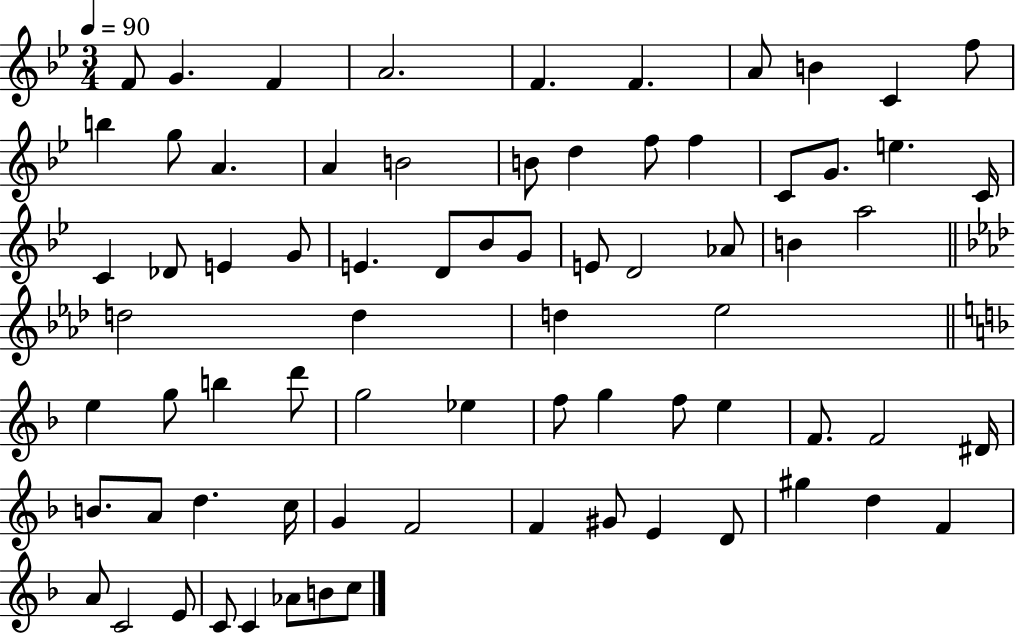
{
  \clef treble
  \numericTimeSignature
  \time 3/4
  \key bes \major
  \tempo 4 = 90
  f'8 g'4. f'4 | a'2. | f'4. f'4. | a'8 b'4 c'4 f''8 | \break b''4 g''8 a'4. | a'4 b'2 | b'8 d''4 f''8 f''4 | c'8 g'8. e''4. c'16 | \break c'4 des'8 e'4 g'8 | e'4. d'8 bes'8 g'8 | e'8 d'2 aes'8 | b'4 a''2 | \break \bar "||" \break \key aes \major d''2 d''4 | d''4 ees''2 | \bar "||" \break \key f \major e''4 g''8 b''4 d'''8 | g''2 ees''4 | f''8 g''4 f''8 e''4 | f'8. f'2 dis'16 | \break b'8. a'8 d''4. c''16 | g'4 f'2 | f'4 gis'8 e'4 d'8 | gis''4 d''4 f'4 | \break a'8 c'2 e'8 | c'8 c'4 aes'8 b'8 c''8 | \bar "|."
}